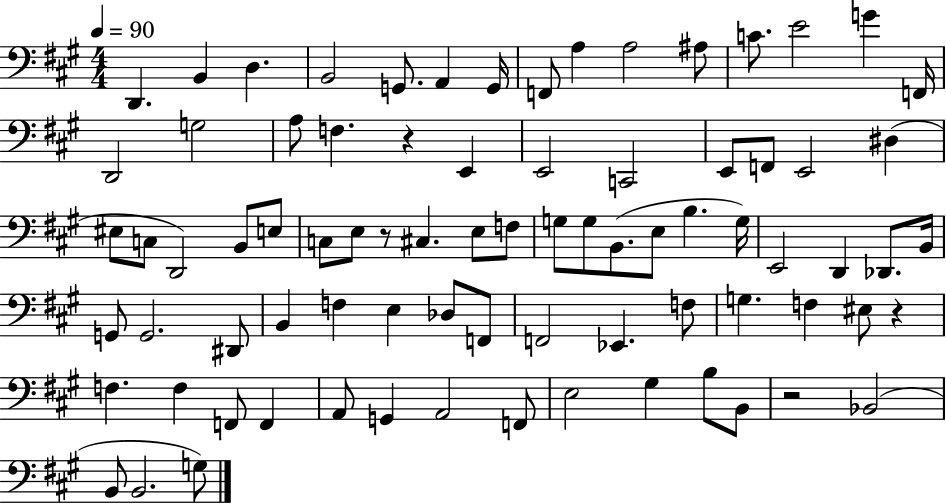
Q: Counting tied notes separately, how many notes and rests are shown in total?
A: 80